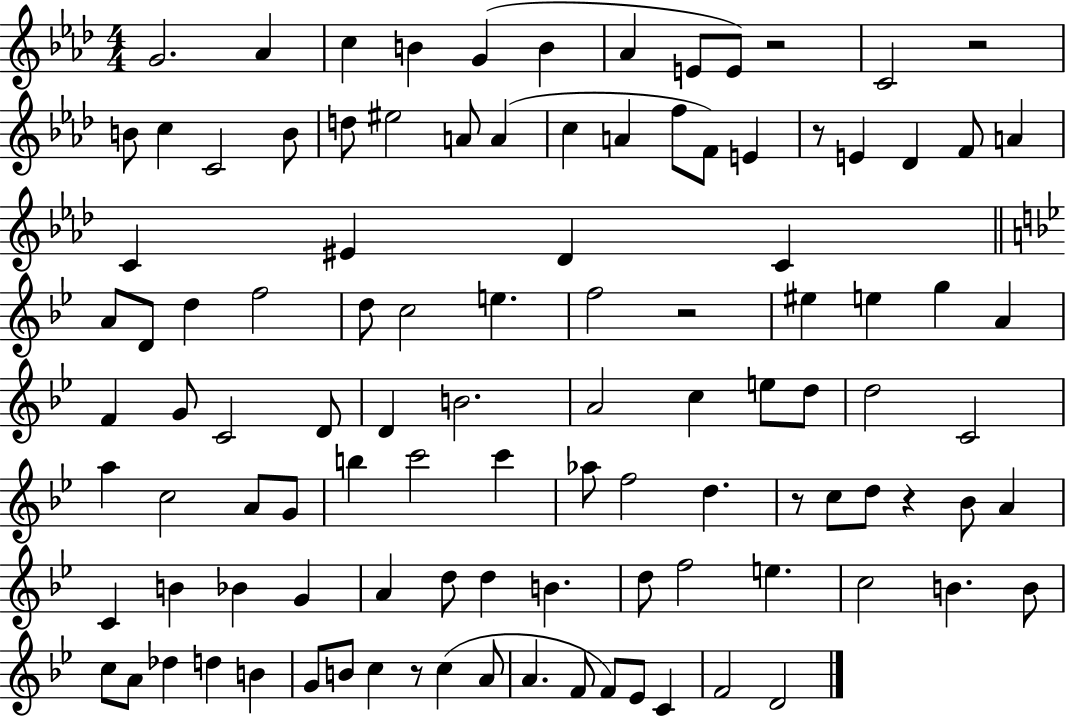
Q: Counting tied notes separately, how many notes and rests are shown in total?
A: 107